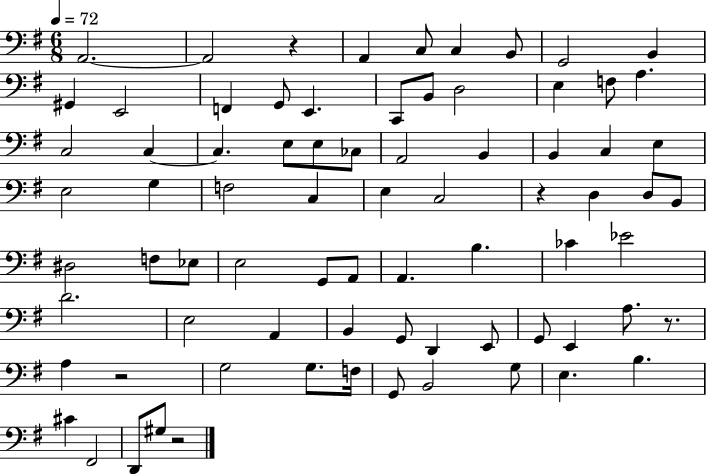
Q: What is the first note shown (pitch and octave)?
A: A2